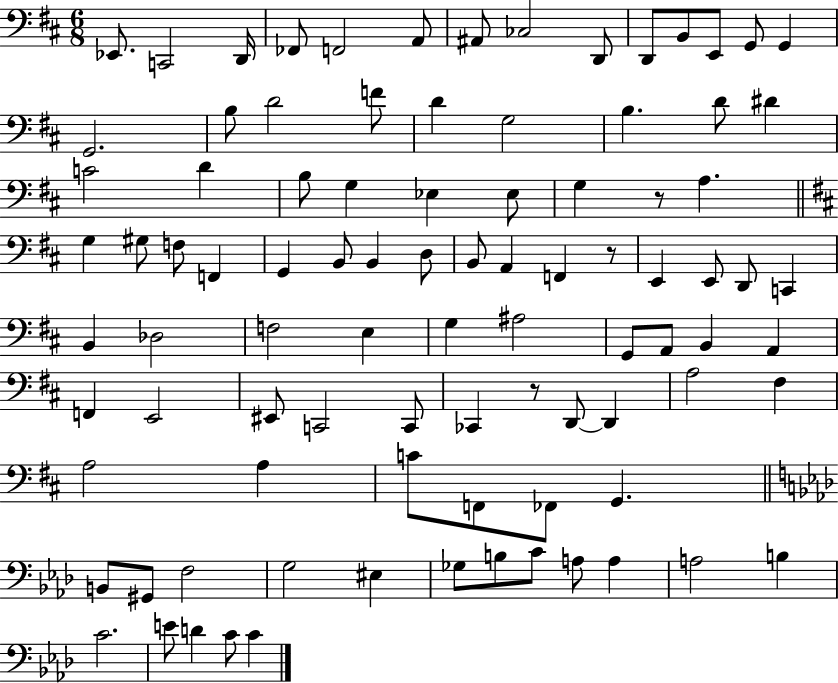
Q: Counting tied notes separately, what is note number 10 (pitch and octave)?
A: D2